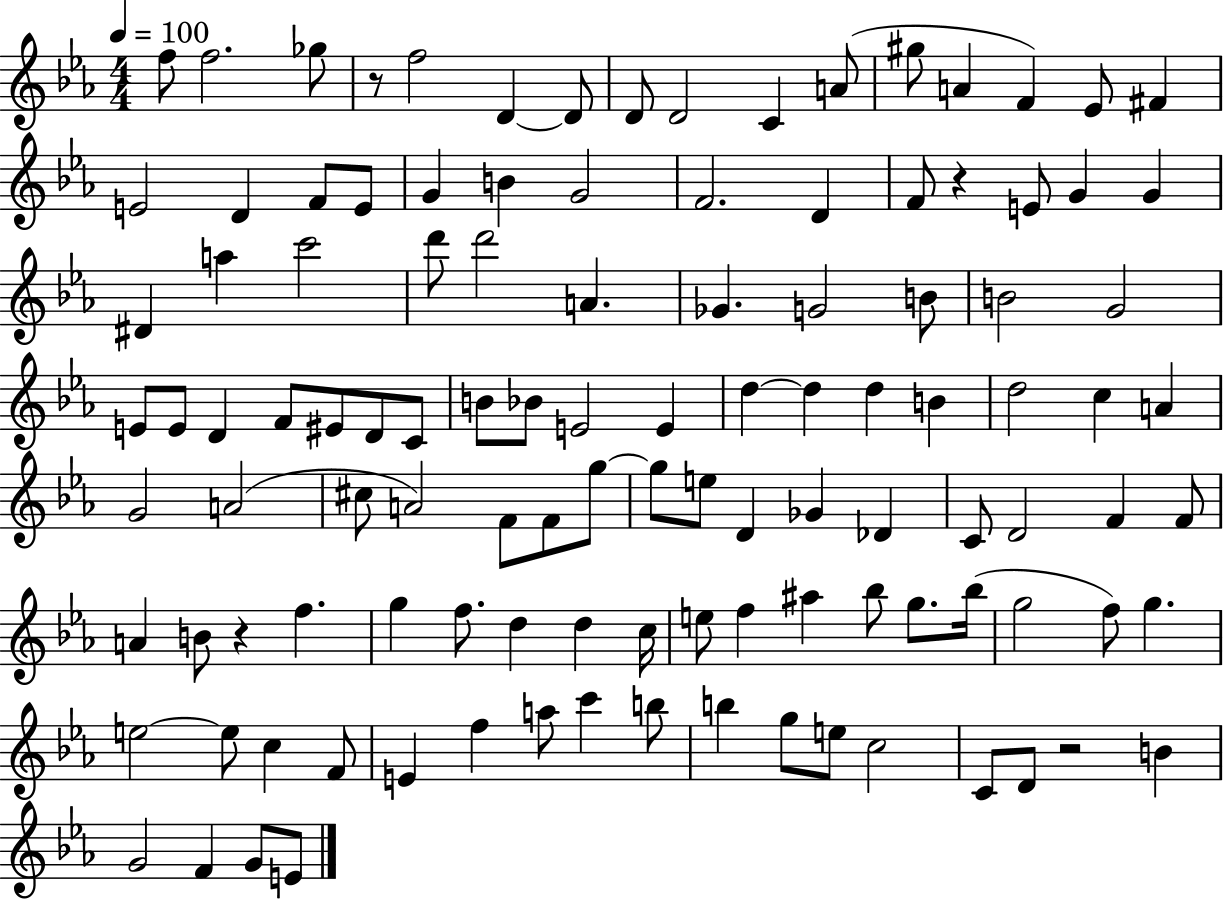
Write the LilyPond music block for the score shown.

{
  \clef treble
  \numericTimeSignature
  \time 4/4
  \key ees \major
  \tempo 4 = 100
  f''8 f''2. ges''8 | r8 f''2 d'4~ d'8 | d'8 d'2 c'4 a'8( | gis''8 a'4 f'4) ees'8 fis'4 | \break e'2 d'4 f'8 e'8 | g'4 b'4 g'2 | f'2. d'4 | f'8 r4 e'8 g'4 g'4 | \break dis'4 a''4 c'''2 | d'''8 d'''2 a'4. | ges'4. g'2 b'8 | b'2 g'2 | \break e'8 e'8 d'4 f'8 eis'8 d'8 c'8 | b'8 bes'8 e'2 e'4 | d''4~ d''4 d''4 b'4 | d''2 c''4 a'4 | \break g'2 a'2( | cis''8 a'2) f'8 f'8 g''8~ | g''8 e''8 d'4 ges'4 des'4 | c'8 d'2 f'4 f'8 | \break a'4 b'8 r4 f''4. | g''4 f''8. d''4 d''4 c''16 | e''8 f''4 ais''4 bes''8 g''8. bes''16( | g''2 f''8) g''4. | \break e''2~ e''8 c''4 f'8 | e'4 f''4 a''8 c'''4 b''8 | b''4 g''8 e''8 c''2 | c'8 d'8 r2 b'4 | \break g'2 f'4 g'8 e'8 | \bar "|."
}